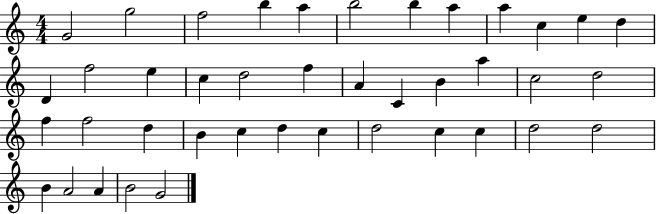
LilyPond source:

{
  \clef treble
  \numericTimeSignature
  \time 4/4
  \key c \major
  g'2 g''2 | f''2 b''4 a''4 | b''2 b''4 a''4 | a''4 c''4 e''4 d''4 | \break d'4 f''2 e''4 | c''4 d''2 f''4 | a'4 c'4 b'4 a''4 | c''2 d''2 | \break f''4 f''2 d''4 | b'4 c''4 d''4 c''4 | d''2 c''4 c''4 | d''2 d''2 | \break b'4 a'2 a'4 | b'2 g'2 | \bar "|."
}